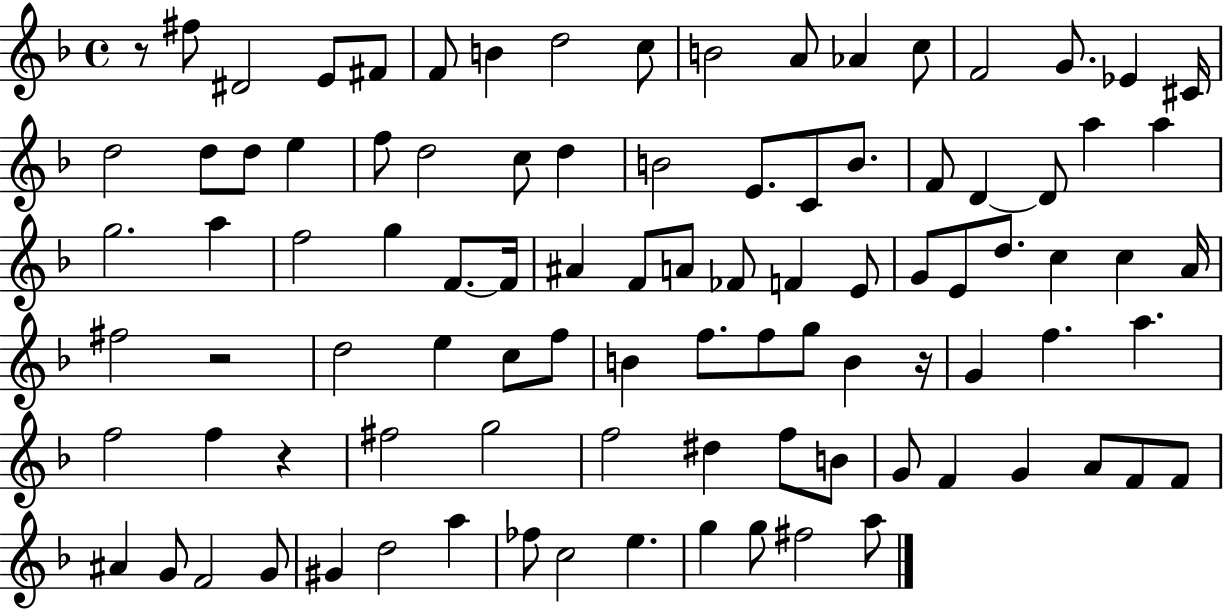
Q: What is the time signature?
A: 4/4